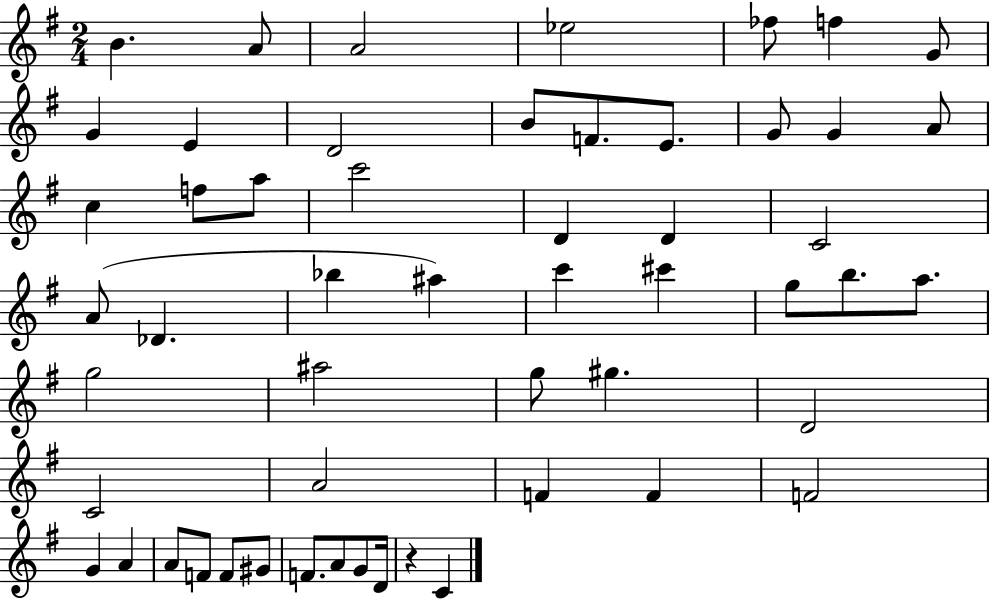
X:1
T:
M:2/4
L:1/8
K:G
B3 A | A4 | _e4 | _f =f2 G |
G2 E2 | D4 | B =F3/2 E3/2 | G G2 A |
c2 =f a | c'4 | D2 D2 | C4 |
(A _D3 | _b2 ^a2) | c'2 ^c'2 | g b3/2 a3/2 |
g4 | ^a4 | g ^g3 | D4 |
C4 | A4 | =F2 =F2 | =F4 |
G2 A2 | A =F =F ^G | =F3/2 A G D/2 | z2 C2 |]